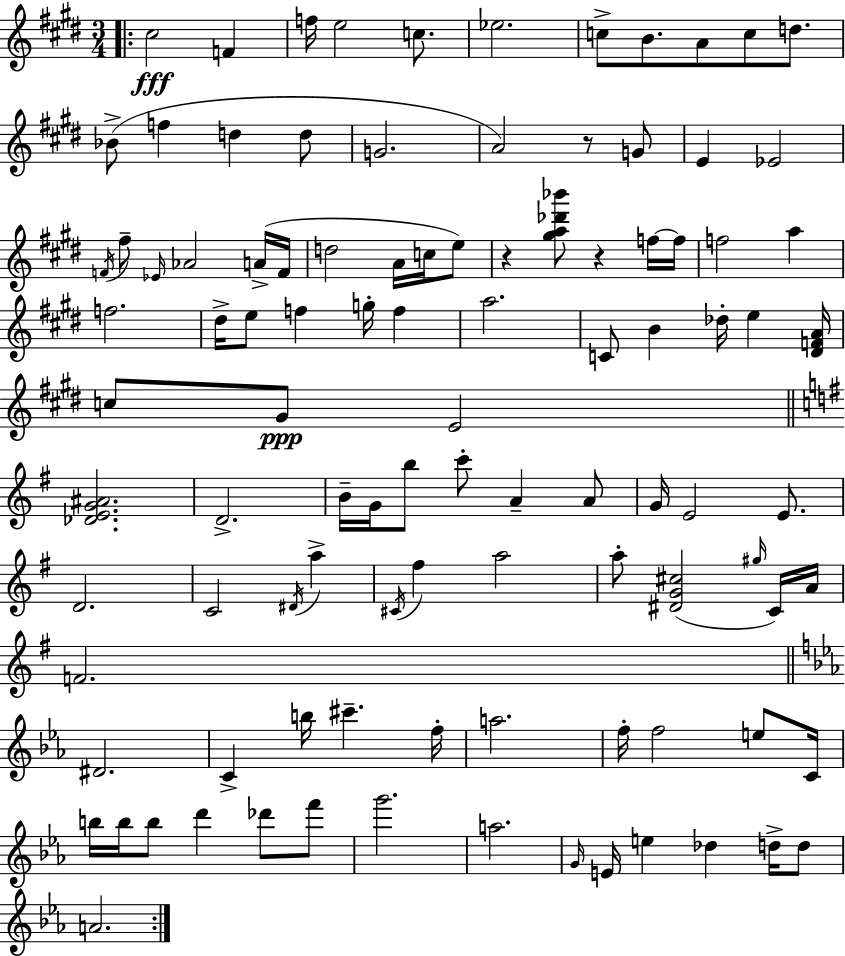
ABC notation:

X:1
T:
M:3/4
L:1/8
K:E
|: !fff!c4 =F2 | =f/2 e4 =c3/2 | _e6 | !accent!=c B3/2 A =c =d3/2 |
(!accent!_B =f2 =d2 =d | =G6 | A4) z =G | E2 _E4 |
{/=F/2} !tenuto!^f {_E/2} _A4 (!accent!=A/2 =F/2 | =d4 A/2 =c/2 e) | z2 [ga_d'_b'] z2 =f/2- =f/2 | =f4 a2 |
=f6 | !accent!d/2 e =f2 .=g/2 =f2 | a6 | =C B2 ._d/2 e2 [^D=FA]/2 |
=c !ppp!G E4 ||
K:Em
[_DEG^A]6 | !accent!D6 | !tenuto!B/2 G/2 b .c' !tenuto!A2 A | G/2 E4 E3/2 |
D6 | C4 {/^D/2} !accent!a2 | {/^C/2} f2 a4 | .a ([^DG^c]4 {^g/2} =C/2) A/2 |
=F6 ||
K:Eb
^D6 | !accent!C2 =b/2 !tenuto!^c'3 .f/2 | =a6 | .f/2 f4 =e C/2 |
=b/2 =b/2 =b d'2 _d' f' | g'6 | =a6 | {G/2} =E/2 =e2 _d2 !accent!=d/2 =d |
=A6 :|